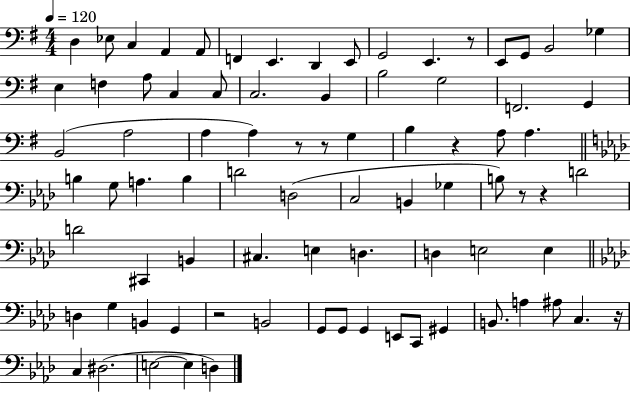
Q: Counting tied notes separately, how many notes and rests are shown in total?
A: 82